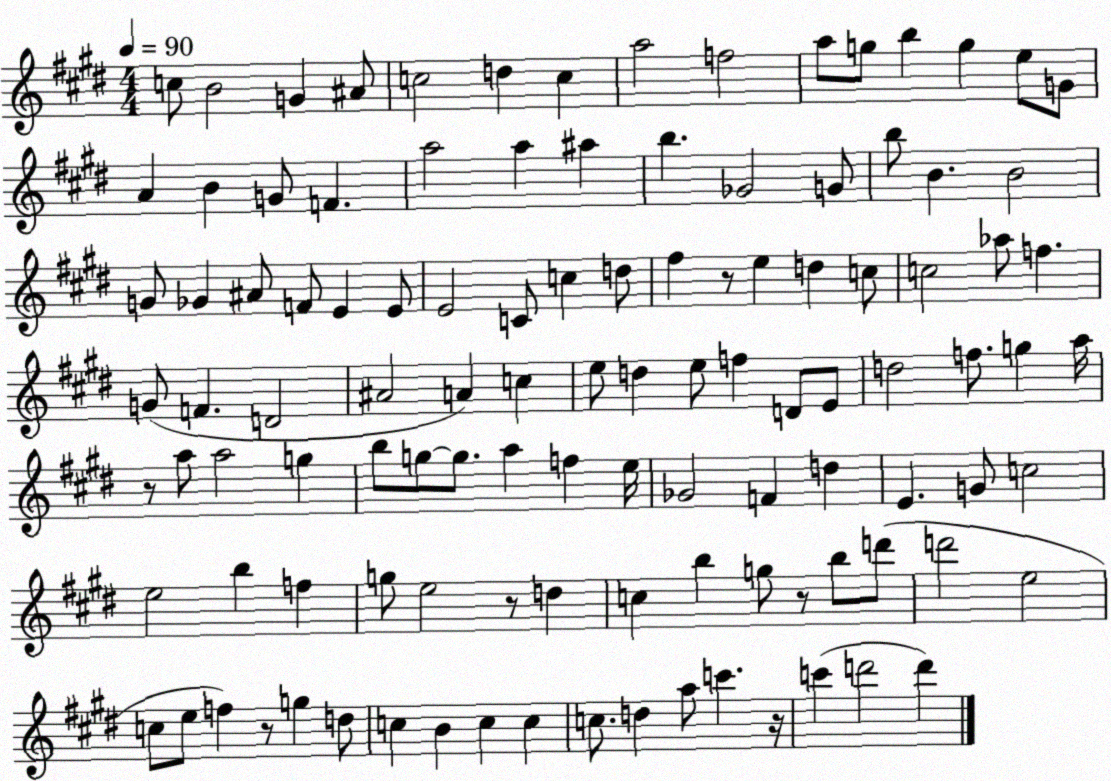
X:1
T:
M:4/4
L:1/8
Q:1/4=90
K:E
=c B4 =G2 ^A | =c4 =d2 =c2 | a4 =f4 | a =g b2 =g2 e =G |
A2 B2 =G =F3 | a4 a2 ^a2 | b3 _G4 =G | b B3 B4 |
=G _G2 ^A =F E2 E | E4 =C =c2 =d | f2 z e2 =d2 =c | =c4 _a =f3 |
(=G =F3 =D4 | ^A4 =A2) =c2 | e =d2 e =f2 =D E | =d4 =f3/2 =g2 a/2 |
z a a4 =g2 | b =g- =g3/2 a2 =f2 e/2 | _G4 =F2 =d2 | E3 =G =c4 |
e4 b2 =f2 | =g e4 z =d2 | =c2 b2 =g z b (=d' | =d'4 e4 |
=c e =f2) z =g2 =d | =c2 B2 =c2 =c2 | =c3/2 =d2 a =c'3 z/2 | (=c'2 =d'4 =d'2) |]